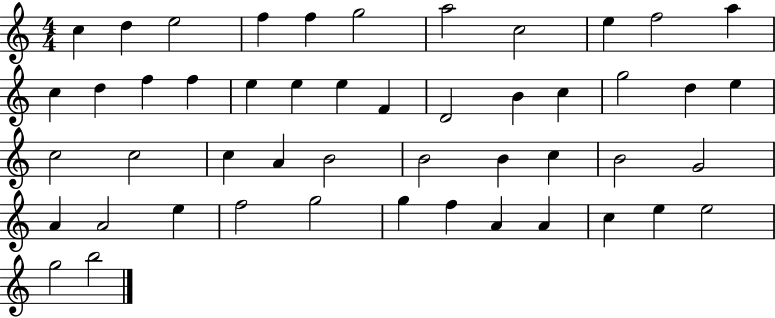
X:1
T:
M:4/4
L:1/8
K:C
c2 d2 e4 | f2 f2 g4 | a4 c4 | e2 f4 a2 |
c2 d2 f2 f2 | e2 e2 e2 F2 | D4 B2 c2 | g4 d2 e2 |
c4 c4 | c2 A2 B4 | B4 B2 c2 | B4 G4 |
A2 A4 e2 | f4 g4 | g2 f2 A2 A2 | c2 e2 e4 |
g4 b4 |]